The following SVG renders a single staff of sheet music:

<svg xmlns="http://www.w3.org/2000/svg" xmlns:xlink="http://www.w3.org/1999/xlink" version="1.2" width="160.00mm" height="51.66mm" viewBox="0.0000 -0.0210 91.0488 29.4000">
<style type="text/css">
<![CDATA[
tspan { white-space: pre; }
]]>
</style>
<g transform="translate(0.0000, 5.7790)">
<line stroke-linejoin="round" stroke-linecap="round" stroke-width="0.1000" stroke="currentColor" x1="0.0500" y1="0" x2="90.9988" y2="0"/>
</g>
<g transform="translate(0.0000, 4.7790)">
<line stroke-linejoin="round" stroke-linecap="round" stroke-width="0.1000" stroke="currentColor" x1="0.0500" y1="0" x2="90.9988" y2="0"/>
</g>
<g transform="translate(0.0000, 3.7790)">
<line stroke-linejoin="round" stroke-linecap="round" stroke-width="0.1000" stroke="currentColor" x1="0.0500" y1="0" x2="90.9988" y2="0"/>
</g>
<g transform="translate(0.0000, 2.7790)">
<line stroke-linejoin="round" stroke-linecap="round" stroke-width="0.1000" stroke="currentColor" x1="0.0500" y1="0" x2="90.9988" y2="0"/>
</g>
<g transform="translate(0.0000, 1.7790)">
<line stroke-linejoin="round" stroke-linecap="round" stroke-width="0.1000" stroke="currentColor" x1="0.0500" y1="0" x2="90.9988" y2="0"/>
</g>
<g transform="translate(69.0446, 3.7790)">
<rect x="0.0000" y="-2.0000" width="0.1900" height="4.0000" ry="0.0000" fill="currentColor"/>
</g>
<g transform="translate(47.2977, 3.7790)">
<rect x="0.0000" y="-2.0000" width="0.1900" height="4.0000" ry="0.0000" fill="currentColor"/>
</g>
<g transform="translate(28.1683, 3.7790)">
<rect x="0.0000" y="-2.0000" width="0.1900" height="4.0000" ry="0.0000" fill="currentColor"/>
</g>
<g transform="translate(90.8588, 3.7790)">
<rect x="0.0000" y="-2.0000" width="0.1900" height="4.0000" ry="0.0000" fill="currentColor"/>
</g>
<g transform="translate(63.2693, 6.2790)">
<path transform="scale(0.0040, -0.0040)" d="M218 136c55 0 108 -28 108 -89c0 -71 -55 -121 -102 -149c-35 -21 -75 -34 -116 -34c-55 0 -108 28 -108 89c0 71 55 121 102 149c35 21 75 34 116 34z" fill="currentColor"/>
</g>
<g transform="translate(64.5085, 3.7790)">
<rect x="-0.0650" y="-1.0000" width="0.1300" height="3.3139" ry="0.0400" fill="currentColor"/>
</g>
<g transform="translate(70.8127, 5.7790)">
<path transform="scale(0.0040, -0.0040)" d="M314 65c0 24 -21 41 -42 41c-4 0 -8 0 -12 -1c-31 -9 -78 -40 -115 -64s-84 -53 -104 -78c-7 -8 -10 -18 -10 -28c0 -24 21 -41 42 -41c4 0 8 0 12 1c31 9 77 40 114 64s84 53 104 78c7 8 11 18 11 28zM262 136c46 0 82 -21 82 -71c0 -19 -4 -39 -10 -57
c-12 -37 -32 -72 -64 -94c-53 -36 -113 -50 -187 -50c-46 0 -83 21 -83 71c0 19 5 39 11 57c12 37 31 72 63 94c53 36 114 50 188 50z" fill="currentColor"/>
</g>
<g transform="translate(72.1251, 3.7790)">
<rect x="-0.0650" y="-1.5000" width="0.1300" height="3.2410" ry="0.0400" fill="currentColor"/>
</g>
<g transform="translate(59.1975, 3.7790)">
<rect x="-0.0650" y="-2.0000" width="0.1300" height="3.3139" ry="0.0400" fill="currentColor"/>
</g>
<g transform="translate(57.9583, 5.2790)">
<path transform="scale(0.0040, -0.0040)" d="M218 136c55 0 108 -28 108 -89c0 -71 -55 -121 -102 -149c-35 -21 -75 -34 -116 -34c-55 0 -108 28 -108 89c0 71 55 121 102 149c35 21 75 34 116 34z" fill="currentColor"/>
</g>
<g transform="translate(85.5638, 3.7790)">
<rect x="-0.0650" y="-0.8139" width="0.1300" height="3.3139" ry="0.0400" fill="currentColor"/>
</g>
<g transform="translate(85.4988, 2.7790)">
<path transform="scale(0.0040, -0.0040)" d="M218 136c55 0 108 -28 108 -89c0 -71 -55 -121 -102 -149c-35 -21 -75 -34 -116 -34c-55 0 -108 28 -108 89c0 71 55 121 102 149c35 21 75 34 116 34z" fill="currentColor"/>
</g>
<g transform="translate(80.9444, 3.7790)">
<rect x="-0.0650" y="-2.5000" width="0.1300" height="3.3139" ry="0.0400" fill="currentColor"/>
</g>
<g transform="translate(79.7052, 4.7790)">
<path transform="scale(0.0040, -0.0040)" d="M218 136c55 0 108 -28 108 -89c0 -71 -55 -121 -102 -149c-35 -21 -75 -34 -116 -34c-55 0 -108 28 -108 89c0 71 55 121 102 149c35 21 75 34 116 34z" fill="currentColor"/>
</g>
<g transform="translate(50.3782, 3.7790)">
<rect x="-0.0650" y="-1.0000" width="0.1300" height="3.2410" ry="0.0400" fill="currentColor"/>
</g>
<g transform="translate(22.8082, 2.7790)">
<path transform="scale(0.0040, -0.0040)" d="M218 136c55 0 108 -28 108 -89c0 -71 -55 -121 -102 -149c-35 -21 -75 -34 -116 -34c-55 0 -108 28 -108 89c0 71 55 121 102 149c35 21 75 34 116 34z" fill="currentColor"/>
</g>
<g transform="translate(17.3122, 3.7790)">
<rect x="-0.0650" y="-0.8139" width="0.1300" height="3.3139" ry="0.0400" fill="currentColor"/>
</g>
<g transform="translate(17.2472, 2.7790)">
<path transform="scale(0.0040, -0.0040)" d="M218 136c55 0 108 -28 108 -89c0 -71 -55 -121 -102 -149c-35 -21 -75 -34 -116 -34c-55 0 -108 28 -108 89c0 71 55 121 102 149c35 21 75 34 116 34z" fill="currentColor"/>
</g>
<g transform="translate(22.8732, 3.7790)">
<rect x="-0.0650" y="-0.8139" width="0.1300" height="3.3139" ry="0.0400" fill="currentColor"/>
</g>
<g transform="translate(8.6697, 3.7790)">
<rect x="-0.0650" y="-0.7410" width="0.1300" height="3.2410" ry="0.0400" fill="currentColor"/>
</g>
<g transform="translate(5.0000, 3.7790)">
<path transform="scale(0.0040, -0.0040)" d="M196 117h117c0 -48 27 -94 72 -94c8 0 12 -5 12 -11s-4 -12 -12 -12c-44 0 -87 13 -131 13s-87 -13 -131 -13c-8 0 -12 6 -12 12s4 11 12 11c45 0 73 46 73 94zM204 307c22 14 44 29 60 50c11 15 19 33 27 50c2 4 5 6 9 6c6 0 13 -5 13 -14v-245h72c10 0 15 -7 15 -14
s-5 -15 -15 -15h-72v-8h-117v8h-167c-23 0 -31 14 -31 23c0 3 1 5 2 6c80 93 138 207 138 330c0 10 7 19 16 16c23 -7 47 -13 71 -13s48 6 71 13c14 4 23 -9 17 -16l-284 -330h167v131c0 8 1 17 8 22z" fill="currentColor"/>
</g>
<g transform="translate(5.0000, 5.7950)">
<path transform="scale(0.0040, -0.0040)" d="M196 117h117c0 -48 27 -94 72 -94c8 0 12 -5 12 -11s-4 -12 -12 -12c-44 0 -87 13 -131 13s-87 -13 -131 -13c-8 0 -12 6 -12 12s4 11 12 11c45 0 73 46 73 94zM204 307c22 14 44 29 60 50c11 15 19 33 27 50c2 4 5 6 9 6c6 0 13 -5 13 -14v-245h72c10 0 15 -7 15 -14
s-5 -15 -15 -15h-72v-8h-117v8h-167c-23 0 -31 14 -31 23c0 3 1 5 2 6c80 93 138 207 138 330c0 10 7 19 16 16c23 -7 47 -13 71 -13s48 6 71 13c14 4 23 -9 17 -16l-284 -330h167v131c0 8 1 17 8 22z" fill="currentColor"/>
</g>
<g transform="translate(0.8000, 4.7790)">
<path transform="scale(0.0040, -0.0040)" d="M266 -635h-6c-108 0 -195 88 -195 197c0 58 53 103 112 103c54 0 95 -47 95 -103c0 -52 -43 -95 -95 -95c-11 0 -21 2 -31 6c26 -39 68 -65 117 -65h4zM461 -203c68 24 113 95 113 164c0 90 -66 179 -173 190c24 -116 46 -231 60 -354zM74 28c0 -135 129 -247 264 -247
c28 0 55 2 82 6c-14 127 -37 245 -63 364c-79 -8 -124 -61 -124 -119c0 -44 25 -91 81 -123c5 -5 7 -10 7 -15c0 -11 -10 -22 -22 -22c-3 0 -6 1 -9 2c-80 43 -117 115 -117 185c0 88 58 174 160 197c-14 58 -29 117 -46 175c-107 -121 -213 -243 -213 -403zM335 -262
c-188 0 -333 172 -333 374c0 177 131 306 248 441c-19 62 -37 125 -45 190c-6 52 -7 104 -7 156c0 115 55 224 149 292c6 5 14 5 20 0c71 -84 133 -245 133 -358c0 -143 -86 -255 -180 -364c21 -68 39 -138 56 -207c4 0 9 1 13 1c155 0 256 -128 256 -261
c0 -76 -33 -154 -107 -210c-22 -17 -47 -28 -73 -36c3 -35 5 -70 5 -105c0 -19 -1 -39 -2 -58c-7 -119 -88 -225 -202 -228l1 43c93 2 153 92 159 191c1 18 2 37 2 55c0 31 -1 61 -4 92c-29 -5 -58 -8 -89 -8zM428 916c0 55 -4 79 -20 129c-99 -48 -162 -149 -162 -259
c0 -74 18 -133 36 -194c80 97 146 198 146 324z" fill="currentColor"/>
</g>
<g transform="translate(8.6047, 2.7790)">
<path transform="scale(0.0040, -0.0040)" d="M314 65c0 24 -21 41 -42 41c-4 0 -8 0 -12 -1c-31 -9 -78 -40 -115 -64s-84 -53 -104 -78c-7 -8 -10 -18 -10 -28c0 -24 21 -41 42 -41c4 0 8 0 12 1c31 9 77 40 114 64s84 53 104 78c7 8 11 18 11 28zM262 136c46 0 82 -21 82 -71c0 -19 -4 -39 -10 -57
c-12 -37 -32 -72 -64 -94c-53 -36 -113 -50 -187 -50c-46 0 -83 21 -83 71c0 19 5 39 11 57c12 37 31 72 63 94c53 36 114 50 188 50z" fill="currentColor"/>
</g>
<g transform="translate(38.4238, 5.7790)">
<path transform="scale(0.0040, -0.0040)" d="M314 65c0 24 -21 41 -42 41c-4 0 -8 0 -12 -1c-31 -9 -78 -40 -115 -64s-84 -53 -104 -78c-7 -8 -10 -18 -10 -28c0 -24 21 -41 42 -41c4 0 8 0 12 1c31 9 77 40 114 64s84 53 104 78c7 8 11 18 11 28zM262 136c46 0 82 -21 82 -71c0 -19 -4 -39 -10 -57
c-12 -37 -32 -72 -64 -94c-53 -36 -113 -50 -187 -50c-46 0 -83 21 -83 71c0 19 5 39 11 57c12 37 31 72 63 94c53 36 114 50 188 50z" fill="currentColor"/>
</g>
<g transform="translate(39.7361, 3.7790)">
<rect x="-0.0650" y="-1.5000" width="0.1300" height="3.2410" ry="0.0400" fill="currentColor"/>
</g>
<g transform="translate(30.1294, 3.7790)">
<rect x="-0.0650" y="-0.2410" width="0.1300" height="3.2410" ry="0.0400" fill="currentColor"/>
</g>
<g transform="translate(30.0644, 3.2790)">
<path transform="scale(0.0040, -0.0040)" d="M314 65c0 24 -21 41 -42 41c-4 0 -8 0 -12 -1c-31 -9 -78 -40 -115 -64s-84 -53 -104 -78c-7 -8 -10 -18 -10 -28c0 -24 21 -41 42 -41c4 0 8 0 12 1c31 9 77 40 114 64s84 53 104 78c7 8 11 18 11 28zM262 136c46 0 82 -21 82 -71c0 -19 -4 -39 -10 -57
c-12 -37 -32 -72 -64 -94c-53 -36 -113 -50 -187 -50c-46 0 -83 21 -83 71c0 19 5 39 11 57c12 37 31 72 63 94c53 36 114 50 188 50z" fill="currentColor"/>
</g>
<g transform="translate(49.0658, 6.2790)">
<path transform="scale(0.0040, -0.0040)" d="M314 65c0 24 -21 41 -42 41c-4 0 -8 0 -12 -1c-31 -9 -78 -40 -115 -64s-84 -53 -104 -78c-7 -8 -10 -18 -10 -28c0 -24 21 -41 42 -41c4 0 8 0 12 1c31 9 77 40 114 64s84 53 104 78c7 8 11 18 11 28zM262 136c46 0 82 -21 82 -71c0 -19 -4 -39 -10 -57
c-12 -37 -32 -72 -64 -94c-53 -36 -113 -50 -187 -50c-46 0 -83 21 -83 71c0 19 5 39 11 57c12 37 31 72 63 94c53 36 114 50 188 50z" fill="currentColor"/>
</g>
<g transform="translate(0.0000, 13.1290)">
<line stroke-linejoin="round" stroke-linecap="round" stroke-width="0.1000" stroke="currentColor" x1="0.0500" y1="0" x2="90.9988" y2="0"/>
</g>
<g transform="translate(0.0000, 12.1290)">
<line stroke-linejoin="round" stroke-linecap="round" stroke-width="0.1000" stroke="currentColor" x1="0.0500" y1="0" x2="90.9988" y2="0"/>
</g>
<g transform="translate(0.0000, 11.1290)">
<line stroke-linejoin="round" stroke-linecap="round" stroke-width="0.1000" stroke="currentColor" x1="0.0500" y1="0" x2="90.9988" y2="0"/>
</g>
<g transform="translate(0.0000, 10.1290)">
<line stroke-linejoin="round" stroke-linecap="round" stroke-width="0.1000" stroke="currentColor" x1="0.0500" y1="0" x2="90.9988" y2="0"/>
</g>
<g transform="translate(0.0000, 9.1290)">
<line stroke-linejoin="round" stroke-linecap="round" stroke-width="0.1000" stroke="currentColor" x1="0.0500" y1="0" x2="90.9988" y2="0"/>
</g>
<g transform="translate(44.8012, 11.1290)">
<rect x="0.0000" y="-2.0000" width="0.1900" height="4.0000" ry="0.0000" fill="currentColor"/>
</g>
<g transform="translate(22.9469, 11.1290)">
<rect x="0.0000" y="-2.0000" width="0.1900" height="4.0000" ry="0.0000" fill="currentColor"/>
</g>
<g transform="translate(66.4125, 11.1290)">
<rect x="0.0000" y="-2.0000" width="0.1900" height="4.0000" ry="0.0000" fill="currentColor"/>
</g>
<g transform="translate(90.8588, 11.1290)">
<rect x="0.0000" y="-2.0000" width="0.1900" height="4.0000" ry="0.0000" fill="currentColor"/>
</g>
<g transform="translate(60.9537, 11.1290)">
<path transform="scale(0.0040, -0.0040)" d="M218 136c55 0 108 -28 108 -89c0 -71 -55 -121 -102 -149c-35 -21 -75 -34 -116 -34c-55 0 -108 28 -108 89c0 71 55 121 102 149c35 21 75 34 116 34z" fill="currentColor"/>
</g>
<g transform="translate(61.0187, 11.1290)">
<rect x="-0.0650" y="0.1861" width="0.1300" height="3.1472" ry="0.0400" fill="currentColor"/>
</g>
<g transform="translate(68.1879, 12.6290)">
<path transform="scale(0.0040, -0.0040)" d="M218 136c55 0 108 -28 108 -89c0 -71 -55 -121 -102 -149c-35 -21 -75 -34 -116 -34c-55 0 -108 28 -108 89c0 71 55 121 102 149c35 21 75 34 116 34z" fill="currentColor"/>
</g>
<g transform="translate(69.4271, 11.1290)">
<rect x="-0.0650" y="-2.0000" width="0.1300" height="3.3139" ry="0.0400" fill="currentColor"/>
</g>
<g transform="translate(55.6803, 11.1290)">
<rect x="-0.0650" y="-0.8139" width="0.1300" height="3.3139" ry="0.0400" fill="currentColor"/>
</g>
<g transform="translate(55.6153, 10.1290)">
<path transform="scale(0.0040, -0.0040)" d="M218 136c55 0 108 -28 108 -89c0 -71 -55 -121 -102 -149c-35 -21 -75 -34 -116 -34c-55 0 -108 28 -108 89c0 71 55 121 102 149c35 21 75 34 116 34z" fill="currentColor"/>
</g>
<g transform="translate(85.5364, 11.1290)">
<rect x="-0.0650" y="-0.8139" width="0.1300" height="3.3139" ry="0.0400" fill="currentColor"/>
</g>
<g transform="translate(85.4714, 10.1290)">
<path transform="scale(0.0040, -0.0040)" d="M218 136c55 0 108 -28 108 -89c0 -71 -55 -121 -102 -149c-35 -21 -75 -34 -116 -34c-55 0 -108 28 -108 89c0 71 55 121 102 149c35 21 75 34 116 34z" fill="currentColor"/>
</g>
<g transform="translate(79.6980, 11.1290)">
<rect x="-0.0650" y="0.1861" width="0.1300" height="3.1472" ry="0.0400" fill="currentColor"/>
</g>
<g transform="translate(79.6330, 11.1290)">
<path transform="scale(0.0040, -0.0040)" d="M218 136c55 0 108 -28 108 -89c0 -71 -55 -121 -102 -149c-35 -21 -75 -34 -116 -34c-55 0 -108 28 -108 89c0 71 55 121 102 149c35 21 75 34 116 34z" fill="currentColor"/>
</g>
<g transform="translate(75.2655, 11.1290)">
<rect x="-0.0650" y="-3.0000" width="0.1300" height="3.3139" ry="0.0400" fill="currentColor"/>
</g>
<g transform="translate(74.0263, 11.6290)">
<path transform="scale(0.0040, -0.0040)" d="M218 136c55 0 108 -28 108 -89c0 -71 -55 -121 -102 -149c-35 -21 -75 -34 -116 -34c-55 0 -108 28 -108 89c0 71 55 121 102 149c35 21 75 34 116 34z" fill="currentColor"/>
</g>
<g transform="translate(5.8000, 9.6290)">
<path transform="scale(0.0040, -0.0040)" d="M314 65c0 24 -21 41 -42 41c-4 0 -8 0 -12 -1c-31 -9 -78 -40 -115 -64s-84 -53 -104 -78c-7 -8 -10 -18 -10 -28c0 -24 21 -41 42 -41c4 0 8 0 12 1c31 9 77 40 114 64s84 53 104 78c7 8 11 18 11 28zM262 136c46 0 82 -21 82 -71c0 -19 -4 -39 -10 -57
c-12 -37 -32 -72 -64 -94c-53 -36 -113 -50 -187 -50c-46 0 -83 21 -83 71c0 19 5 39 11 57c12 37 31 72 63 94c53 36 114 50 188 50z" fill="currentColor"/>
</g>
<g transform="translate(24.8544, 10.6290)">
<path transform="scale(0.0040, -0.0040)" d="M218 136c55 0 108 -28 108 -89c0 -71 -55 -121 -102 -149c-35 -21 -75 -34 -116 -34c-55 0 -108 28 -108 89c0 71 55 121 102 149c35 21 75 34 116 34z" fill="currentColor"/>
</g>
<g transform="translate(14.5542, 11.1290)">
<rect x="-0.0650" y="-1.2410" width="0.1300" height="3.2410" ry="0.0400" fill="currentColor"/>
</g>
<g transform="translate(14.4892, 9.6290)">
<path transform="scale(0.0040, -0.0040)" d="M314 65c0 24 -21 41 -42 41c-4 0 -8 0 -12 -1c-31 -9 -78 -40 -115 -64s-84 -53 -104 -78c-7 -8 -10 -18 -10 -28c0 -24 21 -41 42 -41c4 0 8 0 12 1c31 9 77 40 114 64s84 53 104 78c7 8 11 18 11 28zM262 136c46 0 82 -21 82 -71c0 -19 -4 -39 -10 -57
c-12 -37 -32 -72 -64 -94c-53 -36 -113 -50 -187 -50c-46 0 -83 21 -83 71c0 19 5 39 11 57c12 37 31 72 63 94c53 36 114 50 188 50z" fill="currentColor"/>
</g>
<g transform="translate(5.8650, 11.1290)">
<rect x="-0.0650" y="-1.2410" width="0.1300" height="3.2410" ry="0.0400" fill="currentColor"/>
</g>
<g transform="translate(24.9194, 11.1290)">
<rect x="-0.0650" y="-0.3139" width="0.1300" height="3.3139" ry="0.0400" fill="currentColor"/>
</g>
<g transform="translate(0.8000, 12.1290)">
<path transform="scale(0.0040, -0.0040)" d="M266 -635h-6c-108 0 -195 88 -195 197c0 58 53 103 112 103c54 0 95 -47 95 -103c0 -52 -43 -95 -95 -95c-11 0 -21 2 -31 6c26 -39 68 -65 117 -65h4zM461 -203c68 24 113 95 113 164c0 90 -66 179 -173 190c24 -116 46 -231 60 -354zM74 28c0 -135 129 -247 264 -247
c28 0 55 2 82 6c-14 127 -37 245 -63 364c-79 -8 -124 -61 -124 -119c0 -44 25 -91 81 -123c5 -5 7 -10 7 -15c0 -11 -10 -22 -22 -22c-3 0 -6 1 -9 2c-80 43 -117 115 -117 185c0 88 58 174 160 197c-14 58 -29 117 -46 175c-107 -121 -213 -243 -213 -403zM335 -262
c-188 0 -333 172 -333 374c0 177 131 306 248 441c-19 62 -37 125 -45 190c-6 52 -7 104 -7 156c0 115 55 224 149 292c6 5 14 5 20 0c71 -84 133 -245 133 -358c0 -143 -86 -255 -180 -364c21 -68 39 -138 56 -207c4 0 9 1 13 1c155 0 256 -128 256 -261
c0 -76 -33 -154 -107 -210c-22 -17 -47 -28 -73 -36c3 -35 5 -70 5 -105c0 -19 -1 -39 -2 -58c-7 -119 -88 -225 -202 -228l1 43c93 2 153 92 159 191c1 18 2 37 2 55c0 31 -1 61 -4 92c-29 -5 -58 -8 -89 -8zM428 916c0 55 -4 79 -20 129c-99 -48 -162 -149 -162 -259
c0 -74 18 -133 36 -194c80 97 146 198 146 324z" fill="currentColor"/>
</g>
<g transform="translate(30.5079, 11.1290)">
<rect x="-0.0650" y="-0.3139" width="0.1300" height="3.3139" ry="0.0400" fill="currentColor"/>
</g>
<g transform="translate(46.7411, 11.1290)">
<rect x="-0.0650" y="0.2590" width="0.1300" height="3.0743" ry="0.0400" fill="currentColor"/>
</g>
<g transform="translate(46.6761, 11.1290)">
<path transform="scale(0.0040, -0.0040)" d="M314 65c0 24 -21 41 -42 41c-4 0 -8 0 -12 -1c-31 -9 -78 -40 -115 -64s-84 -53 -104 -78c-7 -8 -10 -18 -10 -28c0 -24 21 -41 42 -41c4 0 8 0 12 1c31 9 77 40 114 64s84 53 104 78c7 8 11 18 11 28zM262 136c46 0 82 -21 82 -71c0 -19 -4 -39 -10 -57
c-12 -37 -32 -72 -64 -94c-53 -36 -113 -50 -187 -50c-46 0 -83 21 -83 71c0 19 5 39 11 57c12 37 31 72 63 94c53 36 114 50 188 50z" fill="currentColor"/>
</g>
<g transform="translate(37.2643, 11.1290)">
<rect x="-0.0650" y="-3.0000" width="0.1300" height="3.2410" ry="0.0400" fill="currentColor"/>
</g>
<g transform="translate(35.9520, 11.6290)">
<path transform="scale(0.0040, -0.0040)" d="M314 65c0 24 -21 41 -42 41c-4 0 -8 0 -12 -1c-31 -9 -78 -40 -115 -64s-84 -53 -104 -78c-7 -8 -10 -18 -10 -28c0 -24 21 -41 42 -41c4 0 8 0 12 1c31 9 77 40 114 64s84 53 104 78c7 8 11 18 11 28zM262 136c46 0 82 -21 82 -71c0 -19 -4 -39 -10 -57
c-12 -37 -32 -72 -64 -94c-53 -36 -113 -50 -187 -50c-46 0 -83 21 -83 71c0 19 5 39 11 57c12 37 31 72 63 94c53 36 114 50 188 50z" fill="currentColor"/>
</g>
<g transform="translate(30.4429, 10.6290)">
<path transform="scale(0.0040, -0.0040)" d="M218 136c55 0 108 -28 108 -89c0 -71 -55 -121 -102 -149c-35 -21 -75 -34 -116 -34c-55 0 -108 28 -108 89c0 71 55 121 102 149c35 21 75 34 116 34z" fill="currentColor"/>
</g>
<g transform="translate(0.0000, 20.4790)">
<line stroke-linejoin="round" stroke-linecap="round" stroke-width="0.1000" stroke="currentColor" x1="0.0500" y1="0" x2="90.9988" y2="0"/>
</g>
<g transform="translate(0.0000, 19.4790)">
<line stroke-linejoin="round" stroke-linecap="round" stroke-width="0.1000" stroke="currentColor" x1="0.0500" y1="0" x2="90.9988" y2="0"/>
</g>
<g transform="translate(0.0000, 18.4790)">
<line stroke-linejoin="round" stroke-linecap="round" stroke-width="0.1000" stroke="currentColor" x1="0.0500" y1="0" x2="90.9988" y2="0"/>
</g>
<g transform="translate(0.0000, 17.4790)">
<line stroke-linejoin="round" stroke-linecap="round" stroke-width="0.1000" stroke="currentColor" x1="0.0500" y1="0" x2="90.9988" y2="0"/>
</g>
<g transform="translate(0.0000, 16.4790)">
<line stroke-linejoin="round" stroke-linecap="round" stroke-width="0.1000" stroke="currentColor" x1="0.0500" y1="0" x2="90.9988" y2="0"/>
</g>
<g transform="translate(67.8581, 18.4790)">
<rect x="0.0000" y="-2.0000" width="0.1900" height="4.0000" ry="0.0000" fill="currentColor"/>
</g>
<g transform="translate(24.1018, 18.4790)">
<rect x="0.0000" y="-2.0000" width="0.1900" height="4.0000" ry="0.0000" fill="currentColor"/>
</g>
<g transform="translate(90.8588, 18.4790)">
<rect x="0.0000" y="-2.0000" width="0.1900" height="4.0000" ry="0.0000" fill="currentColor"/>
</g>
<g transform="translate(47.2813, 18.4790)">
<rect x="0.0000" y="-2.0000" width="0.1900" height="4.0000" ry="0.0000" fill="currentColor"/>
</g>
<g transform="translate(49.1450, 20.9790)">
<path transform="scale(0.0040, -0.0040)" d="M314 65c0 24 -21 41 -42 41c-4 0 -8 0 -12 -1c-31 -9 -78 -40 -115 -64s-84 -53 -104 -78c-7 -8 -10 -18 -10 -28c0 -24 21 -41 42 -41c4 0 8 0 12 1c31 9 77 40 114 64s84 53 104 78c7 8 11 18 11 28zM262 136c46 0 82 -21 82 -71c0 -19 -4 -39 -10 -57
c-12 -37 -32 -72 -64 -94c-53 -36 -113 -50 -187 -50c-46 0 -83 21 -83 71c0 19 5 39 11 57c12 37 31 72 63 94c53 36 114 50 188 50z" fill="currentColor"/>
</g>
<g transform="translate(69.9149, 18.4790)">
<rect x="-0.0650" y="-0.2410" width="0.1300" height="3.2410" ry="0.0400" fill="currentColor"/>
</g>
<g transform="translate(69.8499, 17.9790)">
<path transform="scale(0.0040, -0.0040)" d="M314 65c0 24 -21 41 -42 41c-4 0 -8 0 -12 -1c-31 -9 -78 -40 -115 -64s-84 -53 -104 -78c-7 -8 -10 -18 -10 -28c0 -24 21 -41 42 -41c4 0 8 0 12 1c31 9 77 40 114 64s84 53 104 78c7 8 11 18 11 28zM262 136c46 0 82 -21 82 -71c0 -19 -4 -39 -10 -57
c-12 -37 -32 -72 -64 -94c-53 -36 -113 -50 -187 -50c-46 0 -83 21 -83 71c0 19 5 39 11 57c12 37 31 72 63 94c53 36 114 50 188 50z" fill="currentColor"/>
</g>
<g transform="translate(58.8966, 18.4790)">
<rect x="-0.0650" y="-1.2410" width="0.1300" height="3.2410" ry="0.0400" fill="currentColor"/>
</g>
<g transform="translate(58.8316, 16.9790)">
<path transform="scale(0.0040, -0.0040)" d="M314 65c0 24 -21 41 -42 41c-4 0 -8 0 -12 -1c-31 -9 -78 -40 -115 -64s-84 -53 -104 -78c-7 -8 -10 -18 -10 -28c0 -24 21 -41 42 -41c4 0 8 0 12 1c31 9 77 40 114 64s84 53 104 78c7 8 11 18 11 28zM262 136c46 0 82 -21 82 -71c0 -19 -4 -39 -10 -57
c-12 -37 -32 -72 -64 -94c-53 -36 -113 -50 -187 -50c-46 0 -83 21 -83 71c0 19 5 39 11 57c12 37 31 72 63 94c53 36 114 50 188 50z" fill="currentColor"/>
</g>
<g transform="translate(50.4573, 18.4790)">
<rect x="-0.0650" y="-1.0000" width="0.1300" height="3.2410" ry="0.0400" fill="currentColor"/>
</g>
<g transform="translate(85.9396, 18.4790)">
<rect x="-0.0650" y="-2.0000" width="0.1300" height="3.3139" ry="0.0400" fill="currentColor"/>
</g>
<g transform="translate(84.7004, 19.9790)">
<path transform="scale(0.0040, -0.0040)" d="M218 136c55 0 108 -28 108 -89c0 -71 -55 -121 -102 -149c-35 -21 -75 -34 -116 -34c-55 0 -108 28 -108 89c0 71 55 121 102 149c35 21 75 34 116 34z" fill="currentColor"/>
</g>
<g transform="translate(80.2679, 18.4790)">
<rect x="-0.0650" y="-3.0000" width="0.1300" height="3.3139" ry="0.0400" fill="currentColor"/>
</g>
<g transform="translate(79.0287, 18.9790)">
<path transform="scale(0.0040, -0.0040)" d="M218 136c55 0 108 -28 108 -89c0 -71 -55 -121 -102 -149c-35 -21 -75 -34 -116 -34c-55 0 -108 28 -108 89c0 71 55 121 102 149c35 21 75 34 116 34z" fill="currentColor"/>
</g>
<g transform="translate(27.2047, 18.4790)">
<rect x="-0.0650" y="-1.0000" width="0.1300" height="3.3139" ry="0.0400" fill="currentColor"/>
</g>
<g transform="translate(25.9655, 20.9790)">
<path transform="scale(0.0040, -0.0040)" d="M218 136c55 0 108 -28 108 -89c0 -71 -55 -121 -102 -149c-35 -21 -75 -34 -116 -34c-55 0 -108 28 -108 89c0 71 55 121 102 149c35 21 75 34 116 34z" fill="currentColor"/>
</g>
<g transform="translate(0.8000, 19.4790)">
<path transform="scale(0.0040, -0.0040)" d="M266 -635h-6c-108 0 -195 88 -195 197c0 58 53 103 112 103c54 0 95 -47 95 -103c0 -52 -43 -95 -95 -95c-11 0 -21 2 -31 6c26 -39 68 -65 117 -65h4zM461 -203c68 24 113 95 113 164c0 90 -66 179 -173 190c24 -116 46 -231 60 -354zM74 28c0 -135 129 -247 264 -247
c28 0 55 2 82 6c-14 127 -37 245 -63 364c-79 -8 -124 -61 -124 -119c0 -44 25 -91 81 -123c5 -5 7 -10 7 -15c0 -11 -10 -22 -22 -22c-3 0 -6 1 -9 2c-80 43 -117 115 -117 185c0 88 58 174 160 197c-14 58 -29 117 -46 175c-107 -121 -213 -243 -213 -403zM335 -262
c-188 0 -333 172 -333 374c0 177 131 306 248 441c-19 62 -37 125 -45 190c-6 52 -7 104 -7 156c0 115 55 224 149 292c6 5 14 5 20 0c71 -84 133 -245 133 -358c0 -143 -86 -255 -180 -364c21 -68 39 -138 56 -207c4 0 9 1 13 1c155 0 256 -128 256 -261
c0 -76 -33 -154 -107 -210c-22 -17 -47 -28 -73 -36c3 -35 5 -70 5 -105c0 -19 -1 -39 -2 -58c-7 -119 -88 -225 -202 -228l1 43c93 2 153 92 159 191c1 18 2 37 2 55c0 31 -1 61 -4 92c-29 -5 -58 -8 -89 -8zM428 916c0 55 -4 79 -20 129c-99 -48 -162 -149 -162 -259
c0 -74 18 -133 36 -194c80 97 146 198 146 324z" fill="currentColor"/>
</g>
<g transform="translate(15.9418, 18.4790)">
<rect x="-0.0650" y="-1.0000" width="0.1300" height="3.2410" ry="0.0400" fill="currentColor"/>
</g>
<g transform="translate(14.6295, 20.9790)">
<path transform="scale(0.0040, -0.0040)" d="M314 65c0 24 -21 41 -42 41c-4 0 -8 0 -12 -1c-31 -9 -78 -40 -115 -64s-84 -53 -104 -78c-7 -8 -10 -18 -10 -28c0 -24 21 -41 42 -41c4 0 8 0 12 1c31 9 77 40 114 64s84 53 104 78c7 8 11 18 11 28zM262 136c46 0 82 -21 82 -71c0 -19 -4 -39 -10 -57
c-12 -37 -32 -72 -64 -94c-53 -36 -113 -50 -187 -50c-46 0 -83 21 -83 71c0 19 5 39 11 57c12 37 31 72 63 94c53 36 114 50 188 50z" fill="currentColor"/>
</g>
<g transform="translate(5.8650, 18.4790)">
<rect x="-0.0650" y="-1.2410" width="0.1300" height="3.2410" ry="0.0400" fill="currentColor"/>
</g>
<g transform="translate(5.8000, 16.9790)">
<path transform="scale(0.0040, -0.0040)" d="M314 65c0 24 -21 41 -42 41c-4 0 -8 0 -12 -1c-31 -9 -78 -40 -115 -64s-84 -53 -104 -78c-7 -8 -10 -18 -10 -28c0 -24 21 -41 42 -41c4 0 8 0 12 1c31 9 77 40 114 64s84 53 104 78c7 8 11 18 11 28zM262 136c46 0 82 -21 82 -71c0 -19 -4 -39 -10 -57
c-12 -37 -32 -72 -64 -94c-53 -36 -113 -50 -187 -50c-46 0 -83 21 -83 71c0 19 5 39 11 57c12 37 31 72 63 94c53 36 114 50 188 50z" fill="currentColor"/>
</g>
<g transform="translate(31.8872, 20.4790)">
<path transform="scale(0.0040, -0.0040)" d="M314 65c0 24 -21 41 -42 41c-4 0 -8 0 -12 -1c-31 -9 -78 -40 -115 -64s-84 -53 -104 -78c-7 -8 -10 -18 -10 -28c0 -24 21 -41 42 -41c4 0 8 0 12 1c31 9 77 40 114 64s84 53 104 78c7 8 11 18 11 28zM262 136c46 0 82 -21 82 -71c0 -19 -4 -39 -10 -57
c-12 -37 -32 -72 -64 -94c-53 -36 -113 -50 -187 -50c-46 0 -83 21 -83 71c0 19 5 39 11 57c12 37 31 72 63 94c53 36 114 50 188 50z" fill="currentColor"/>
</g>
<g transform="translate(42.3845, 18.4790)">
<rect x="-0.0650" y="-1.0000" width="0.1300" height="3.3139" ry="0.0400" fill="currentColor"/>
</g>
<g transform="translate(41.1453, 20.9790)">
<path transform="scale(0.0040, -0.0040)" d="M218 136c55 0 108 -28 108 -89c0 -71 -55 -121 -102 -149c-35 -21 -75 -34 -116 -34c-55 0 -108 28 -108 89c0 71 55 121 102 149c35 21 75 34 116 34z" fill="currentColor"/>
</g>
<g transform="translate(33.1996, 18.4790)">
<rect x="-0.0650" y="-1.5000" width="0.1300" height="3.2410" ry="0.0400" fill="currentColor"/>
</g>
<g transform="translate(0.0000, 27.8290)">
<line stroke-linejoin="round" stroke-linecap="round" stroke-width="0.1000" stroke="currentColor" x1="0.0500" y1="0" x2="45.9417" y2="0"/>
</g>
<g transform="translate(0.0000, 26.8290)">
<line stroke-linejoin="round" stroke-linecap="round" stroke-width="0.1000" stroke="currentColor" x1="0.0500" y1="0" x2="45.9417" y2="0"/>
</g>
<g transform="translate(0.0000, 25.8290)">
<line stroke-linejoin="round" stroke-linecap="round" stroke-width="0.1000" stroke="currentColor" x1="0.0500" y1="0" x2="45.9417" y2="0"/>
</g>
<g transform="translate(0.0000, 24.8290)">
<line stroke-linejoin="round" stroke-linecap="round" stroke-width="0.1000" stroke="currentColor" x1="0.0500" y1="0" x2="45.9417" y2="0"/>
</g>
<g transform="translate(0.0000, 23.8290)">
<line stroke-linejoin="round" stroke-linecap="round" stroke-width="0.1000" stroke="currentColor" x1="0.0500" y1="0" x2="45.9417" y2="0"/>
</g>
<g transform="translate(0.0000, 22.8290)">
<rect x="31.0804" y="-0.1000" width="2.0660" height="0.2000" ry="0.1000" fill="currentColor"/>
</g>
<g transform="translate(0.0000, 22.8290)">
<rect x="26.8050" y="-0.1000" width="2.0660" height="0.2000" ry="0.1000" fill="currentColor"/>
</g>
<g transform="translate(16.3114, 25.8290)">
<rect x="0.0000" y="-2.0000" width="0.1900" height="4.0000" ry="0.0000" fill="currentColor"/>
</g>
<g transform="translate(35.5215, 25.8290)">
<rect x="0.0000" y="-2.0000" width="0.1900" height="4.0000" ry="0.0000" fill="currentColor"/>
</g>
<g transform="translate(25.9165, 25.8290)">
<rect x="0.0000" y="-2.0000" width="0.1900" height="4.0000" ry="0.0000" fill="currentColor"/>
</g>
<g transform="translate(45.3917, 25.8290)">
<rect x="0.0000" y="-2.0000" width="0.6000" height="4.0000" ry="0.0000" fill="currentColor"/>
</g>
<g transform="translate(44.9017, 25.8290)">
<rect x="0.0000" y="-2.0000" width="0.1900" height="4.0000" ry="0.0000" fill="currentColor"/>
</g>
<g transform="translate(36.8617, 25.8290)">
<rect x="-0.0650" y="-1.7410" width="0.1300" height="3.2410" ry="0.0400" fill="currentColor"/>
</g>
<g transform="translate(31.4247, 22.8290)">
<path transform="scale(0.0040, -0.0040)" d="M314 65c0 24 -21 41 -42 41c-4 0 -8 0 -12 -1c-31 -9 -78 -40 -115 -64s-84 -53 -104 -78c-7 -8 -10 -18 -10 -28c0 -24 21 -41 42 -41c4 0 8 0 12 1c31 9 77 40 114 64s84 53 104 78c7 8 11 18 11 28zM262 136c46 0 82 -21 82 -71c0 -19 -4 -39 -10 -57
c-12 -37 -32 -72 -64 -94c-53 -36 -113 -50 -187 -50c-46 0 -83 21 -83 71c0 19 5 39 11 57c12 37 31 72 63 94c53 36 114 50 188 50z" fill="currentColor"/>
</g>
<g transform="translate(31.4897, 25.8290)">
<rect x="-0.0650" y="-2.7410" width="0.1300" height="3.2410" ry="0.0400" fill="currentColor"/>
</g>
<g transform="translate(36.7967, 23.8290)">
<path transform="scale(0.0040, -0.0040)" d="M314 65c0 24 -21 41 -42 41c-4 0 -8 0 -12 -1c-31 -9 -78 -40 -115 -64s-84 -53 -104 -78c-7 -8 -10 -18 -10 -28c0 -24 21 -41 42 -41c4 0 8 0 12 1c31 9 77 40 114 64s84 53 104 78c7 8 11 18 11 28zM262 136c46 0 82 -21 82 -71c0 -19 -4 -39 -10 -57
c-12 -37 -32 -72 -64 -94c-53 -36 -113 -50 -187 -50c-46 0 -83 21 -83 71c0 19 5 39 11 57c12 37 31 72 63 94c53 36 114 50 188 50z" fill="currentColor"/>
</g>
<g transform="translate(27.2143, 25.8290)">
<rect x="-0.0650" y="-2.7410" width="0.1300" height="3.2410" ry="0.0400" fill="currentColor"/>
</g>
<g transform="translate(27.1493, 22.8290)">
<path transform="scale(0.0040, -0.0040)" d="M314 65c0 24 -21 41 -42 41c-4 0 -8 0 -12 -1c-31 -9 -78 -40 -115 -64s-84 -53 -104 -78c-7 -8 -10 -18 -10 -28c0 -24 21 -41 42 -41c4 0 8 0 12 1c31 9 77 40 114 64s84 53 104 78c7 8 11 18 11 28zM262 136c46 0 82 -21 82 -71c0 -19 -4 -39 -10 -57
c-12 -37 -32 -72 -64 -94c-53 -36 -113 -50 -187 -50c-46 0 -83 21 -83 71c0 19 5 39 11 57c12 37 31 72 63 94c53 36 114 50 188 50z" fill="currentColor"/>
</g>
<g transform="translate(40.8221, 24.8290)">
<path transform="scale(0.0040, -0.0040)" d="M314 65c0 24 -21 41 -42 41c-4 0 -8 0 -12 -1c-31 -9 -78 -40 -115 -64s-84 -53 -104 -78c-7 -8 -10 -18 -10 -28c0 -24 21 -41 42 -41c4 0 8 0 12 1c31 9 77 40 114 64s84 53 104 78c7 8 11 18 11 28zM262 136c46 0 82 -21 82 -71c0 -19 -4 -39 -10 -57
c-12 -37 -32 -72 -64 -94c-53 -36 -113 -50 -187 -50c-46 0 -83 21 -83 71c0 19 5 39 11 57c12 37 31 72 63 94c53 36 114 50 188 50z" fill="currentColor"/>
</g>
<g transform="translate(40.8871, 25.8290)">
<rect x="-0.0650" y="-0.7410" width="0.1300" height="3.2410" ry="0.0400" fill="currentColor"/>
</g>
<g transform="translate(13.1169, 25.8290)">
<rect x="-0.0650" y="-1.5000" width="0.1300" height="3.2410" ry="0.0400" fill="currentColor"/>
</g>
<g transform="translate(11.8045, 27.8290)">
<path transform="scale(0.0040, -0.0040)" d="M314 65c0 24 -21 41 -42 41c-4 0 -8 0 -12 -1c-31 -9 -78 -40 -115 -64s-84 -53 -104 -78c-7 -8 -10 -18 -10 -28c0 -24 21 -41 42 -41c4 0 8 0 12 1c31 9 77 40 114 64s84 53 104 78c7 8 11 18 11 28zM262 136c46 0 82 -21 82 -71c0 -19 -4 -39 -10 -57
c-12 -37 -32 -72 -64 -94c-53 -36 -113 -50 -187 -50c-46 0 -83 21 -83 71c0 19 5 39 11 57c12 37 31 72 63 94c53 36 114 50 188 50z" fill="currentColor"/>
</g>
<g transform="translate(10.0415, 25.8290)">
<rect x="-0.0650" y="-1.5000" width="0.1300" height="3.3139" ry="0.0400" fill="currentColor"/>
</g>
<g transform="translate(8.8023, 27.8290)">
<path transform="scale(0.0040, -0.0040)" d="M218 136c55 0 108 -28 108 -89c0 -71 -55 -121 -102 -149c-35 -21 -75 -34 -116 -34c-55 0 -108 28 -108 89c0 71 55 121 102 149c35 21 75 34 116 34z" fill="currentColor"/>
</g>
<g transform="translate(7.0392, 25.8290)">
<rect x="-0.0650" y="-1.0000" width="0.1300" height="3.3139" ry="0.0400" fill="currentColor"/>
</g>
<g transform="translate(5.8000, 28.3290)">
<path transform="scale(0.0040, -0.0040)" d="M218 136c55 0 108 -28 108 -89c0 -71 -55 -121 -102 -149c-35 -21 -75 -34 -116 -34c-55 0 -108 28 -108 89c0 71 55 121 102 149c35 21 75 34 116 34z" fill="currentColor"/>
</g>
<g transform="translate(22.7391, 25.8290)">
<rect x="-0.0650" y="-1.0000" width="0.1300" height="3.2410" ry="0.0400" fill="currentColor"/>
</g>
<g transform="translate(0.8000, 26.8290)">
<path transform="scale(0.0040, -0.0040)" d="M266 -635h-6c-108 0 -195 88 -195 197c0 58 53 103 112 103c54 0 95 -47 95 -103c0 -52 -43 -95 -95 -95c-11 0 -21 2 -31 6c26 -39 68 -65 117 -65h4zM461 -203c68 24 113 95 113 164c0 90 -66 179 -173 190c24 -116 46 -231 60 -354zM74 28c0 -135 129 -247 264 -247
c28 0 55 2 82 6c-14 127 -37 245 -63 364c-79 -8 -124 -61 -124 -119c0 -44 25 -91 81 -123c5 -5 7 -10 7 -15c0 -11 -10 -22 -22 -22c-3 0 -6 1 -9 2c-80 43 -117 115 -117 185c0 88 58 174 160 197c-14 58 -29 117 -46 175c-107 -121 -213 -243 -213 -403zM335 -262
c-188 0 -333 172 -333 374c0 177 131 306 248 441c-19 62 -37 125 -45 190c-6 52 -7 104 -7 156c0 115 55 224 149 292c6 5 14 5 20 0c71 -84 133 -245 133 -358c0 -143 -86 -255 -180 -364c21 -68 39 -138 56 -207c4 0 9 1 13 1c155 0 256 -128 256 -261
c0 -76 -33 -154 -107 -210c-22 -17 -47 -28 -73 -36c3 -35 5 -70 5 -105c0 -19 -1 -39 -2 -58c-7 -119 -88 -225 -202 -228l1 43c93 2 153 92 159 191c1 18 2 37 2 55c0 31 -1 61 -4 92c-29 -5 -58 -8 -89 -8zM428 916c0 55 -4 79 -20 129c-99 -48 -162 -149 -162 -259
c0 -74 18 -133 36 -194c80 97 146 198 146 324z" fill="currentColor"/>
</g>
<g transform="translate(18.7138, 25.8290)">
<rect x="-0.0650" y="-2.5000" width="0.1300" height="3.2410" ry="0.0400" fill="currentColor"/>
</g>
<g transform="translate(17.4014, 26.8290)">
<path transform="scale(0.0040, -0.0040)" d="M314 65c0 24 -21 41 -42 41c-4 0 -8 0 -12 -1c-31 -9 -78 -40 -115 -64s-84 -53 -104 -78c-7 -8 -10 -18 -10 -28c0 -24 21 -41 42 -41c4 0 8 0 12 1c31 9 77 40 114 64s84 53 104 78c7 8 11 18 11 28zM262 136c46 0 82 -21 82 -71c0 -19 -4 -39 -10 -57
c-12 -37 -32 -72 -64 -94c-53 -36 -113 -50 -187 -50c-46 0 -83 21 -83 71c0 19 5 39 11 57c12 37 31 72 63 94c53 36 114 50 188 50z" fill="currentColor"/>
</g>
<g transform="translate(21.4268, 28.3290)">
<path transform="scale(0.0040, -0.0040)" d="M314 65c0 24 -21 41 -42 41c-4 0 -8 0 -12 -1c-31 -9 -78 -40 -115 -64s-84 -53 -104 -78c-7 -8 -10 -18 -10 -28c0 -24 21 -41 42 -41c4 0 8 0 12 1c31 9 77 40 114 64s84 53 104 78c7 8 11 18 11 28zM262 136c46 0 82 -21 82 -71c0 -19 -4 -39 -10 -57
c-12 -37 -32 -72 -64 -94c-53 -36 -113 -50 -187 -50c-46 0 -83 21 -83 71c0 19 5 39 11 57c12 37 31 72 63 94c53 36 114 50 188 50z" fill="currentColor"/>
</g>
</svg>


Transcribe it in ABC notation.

X:1
T:
M:4/4
L:1/8
K:C
d4 d2 d2 | c4 E4 | D4 F2 D2 | E4 G2 d2 |
e4 e4 | c2 c2 A4 | B4 d2 B2 | F2 A2 B2 d2 |
e4 D4 | D2 E4 D2 | D4 e4 | c4 A2 F2 |
D2 E2 E4 | G4 D4 | a4 a4 | f4 d4 |]